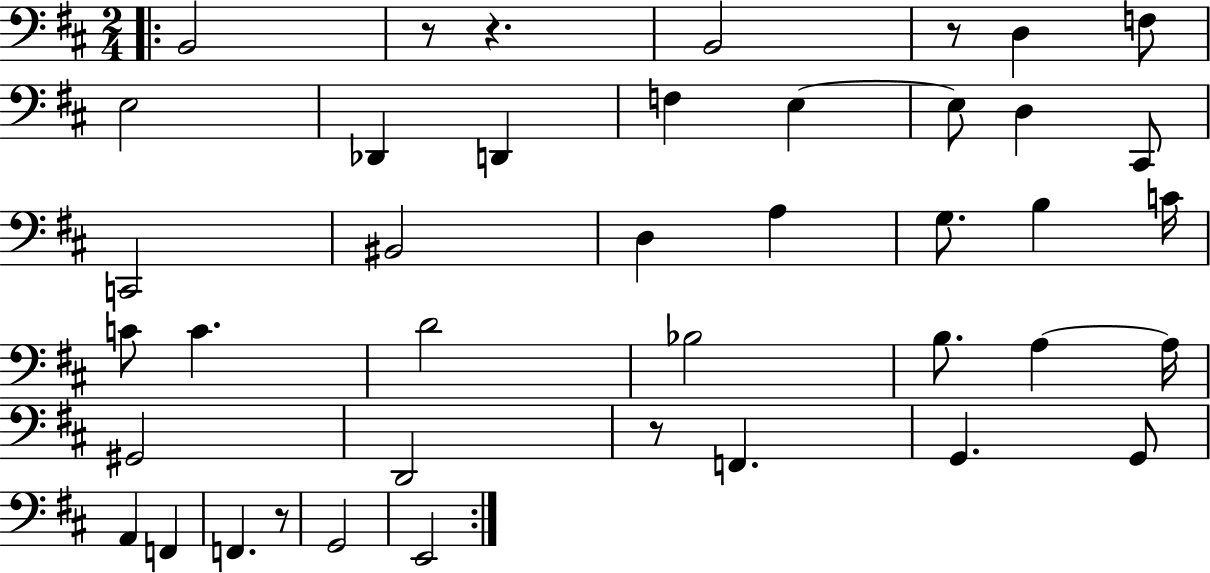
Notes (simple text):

B2/h R/e R/q. B2/h R/e D3/q F3/e E3/h Db2/q D2/q F3/q E3/q E3/e D3/q C#2/e C2/h B#2/h D3/q A3/q G3/e. B3/q C4/s C4/e C4/q. D4/h Bb3/h B3/e. A3/q A3/s G#2/h D2/h R/e F2/q. G2/q. G2/e A2/q F2/q F2/q. R/e G2/h E2/h